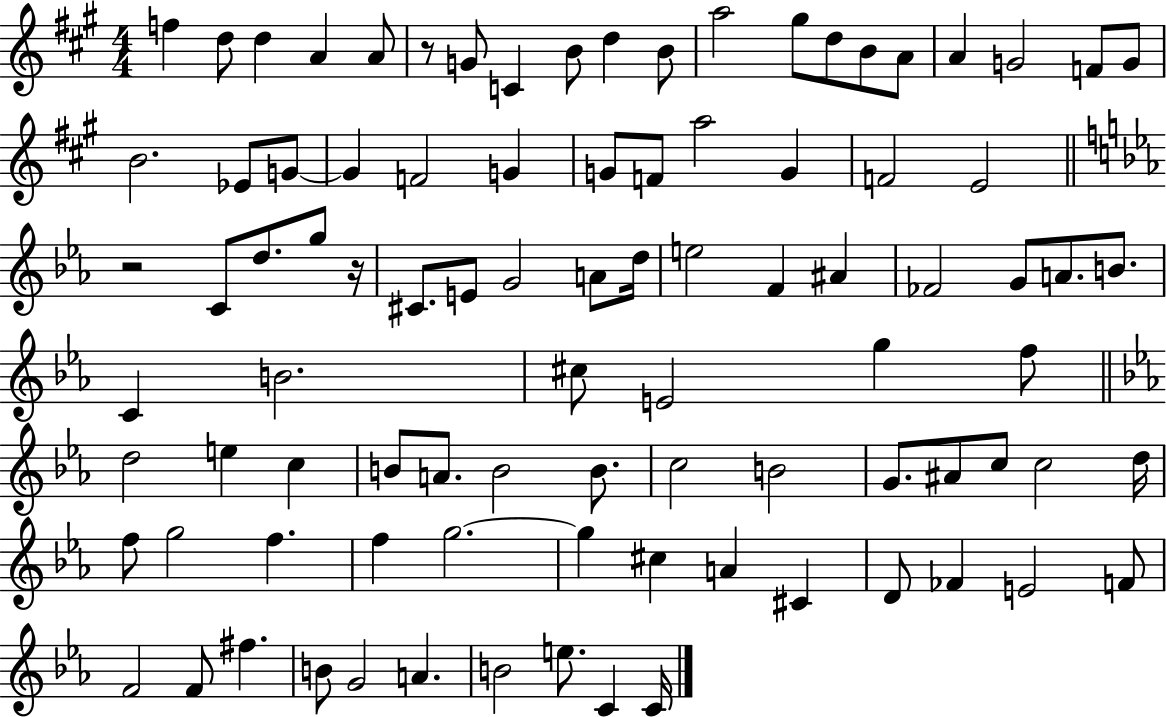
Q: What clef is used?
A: treble